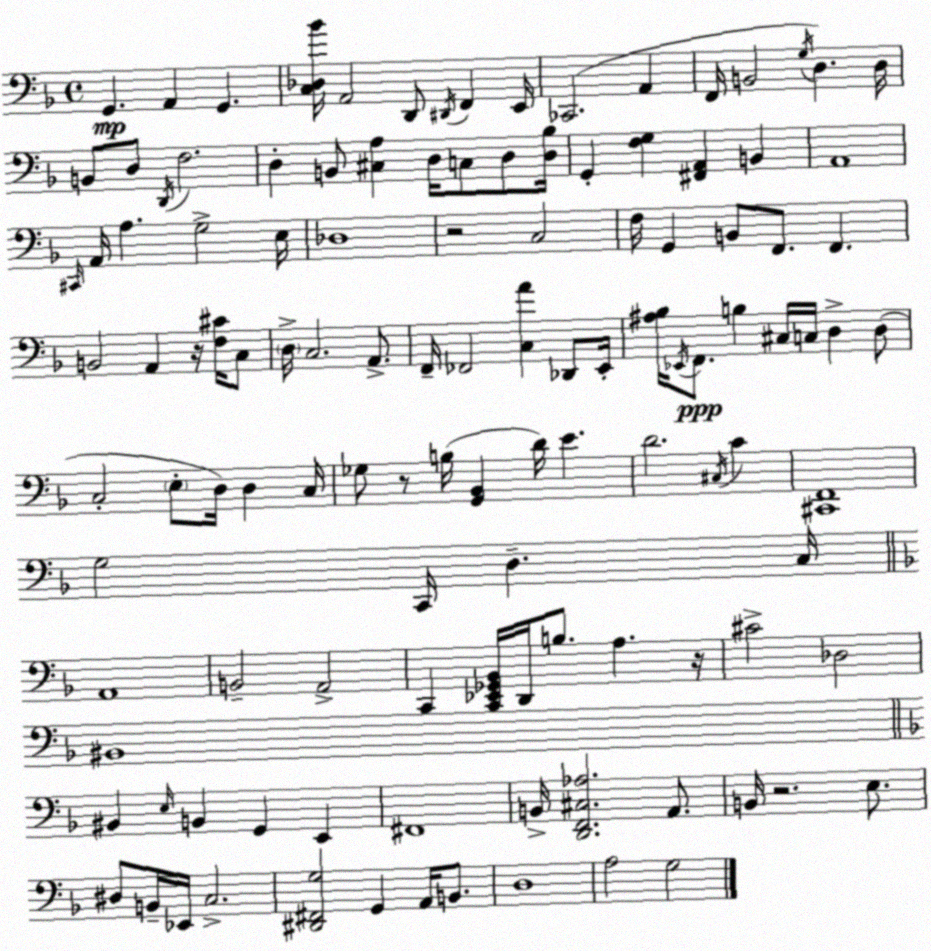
X:1
T:
M:C
L:1/8
K:F clef=bass
!mp!G,,3 A,,2 G,,3 | [C,_D,B]/2 A,,4 =D,, {/^D,,/2} F,,2 E,,/2 | (_C,,6 A,,2 | F,,/2 =B,,4 {/G,/2} D,3) D,/2 |
=B,, D, {/D,,/2} F,6 | .D,2 =B,, [^C,A,]2 D,/2 =C, D, [D,_B,]/2 | .G,,2 [F,G,]2 [^F,,A,,]2 =B,,2 | A,,8 |
{^C,,/2} A,,/2 A,3 !accent!G,4 E,/2 | _D,8 | z4 C,4 | F,/2 G,,2 =B,, F,,3/2 F,,3 |
=B,,4 A,,2 z/2 [F,^C]/2 =C, | !accent!D,/2 C,6 !accent!A,,3/2 | !tenuto!F,,/2 _F,,4 [C,A]2 _D,, .E,,/2 | [^A,B,]/2 {/_E,,/2} !ppp!F,,3/2 =B,2 ^C,/2 =C,/2 !accent!D,2 (D, |
.C,4 .E, D,/2) D,2 C,/2 | _G, z (=B,/2 [=G,,_B,,]2 D/2) E3 | D6 {/^C,/2} =C2 | [^C,,F,,]8 |
G,4 C,,/2 !tenuto!D,3 C,/2 ||
K:F clef=bass
A,,8 | !tenuto!=B,,4 !accent!A,,4 | C,,2 [C,,_E,,_G,,B,,]/2 D,,/2 =B,3/2 A,3 z/2 | !accent!^C4 _D,4 |
^B,,8 ||
K:F clef=bass
^B,,2 {E,/2} =B,,2 G,,2 E,,2 | ^F,,8 | !accent!=B,,/2 [D,,F,,^C,_A,]6 =A,,3/2 | =B,,/2 z6 E,3/2 |
^D, !tenuto!=B,,/2 _E,,/2 !accent!C,6 | [^D,,^F,,G,]4 G,,2 A,,/2 =B,,3/2 | D,8 | A,4 G,4 |]